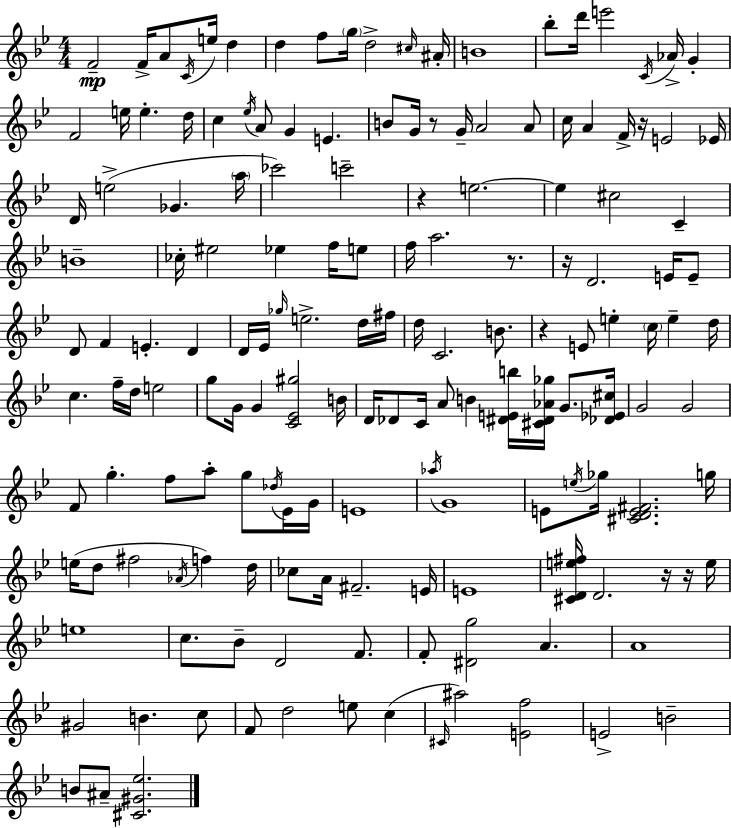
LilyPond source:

{
  \clef treble
  \numericTimeSignature
  \time 4/4
  \key g \minor
  f'2--\mp f'16-> a'8 \acciaccatura { c'16 } e''16 d''4 | d''4 f''8 \parenthesize g''16 d''2-> \grace { cis''16 } ais'16-. | b'1 | bes''8-. d'''16 e'''2 \acciaccatura { c'16 } aes'16-> g'4-. | \break f'2 e''16 e''4.-. d''16 | c''4 \acciaccatura { ees''16 } a'8 g'4 e'4. | b'8 g'16 r8 g'16-- a'2 a'8 | c''16 a'4 f'16-> r16 e'2 ees'16 | \break d'16 e''2->( ges'4. \parenthesize a''16 | ces'''2) c'''2-- | r4 e''2.~ | e''4 cis''2 c'4-- | \break b'1-- | ces''16-. eis''2 ees''4 f''16 e''8 | f''16 a''2. r8. | r16 d'2. e'16 e'8-- | \break d'8 f'4 e'4.-. d'4 | d'16 ees'16 \grace { ges''16 } e''2.-> d''16 fis''16 | d''16 c'2. b'8. | r4 e'8 e''4-. \parenthesize c''16 e''4-- d''16 | \break c''4. f''16-- d''16 e''2 | g''8 g'16 g'4 <c' ees' gis''>2 b'16 | d'16 des'8 c'16 a'8 b'4 <dis' e' b''>16 <cis' dis' aes' ges''>16 g'8. <des' ees' cis''>16 | g'2 g'2 | \break f'8 g''4.-. f''8 a''8-. g''8 \acciaccatura { des''16 } ees'16 g'16 | e'1 | \acciaccatura { aes''16 } g'1 | e'8 \acciaccatura { e''16 } ges''16 <cis' d' e' fis'>2. g''16 | \break e''16( d''8 fis''2 \acciaccatura { aes'16 } f''4) d''16 | ces''8 a'16 fis'2.-- e'16 | e'1 | <cis' d' e'' fis''>16 d'2. r16 r16 e''16 | \break e''1 | c''8. bes'8-- d'2 f'8. | f'8-. <dis' g''>2 a'4. | a'1 | \break gis'2 b'4. c''8 | f'8 d''2 e''8 c''4( | \grace { cis'16 } ais''2) <e' f''>2 | e'2-> b'2-- | \break b'8 ais'8-- <cis' gis' ees''>2. | \bar "|."
}